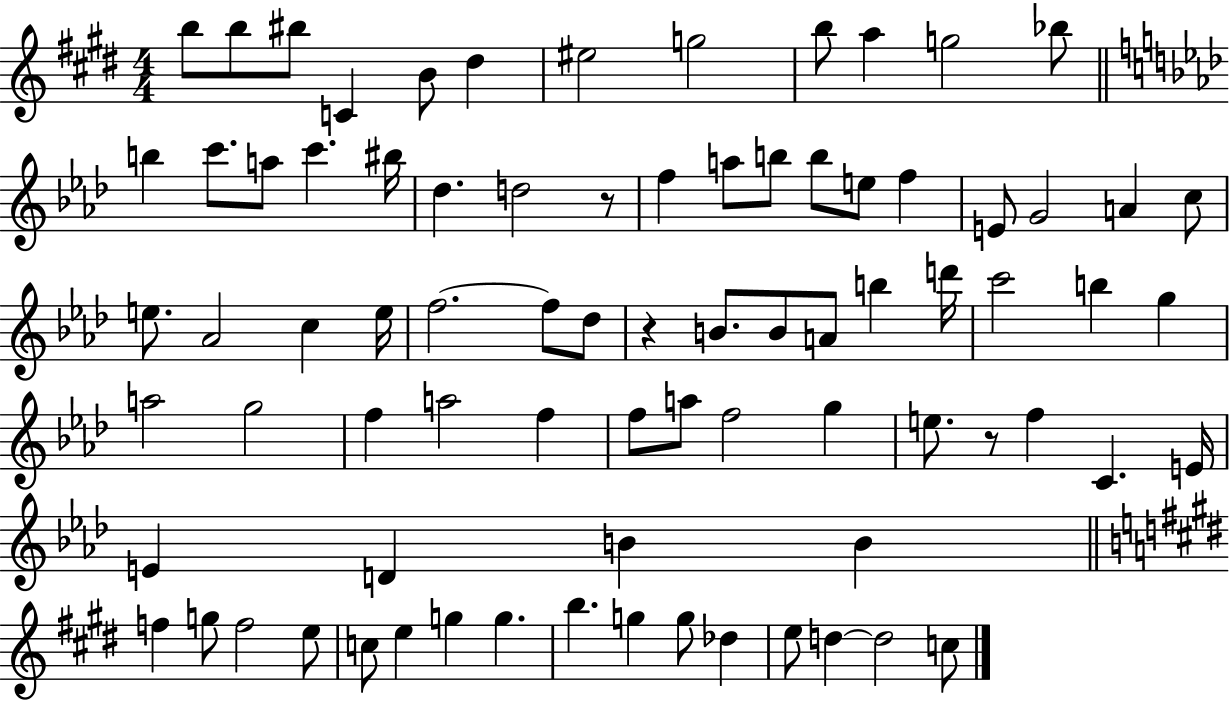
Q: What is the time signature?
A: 4/4